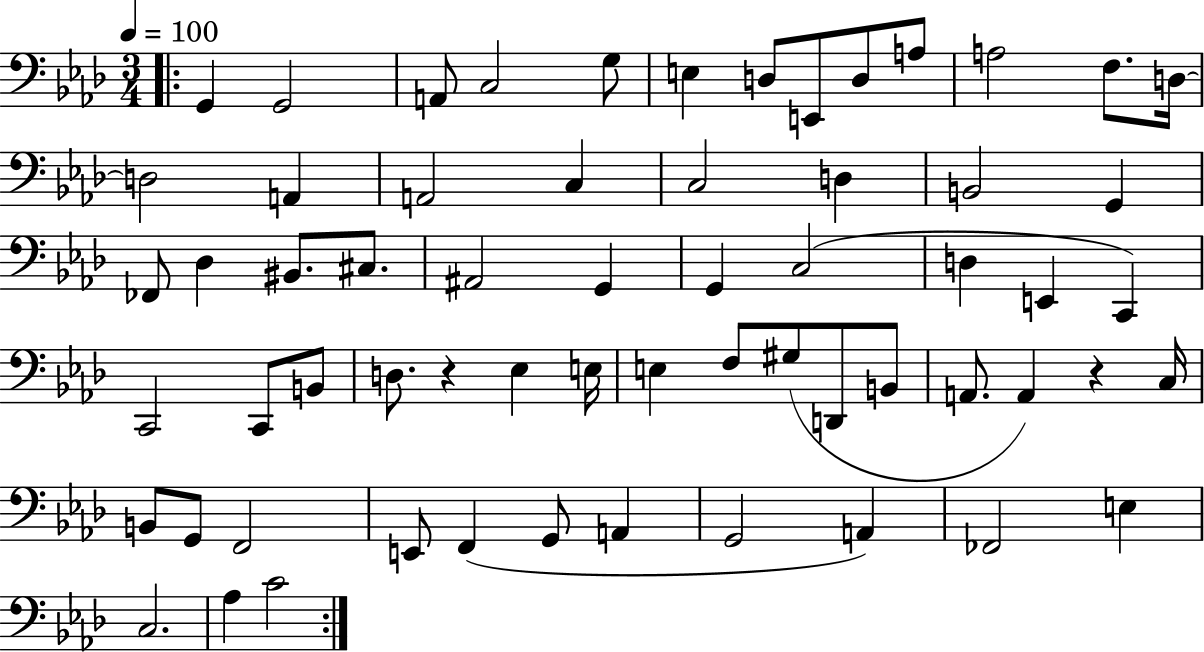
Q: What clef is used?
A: bass